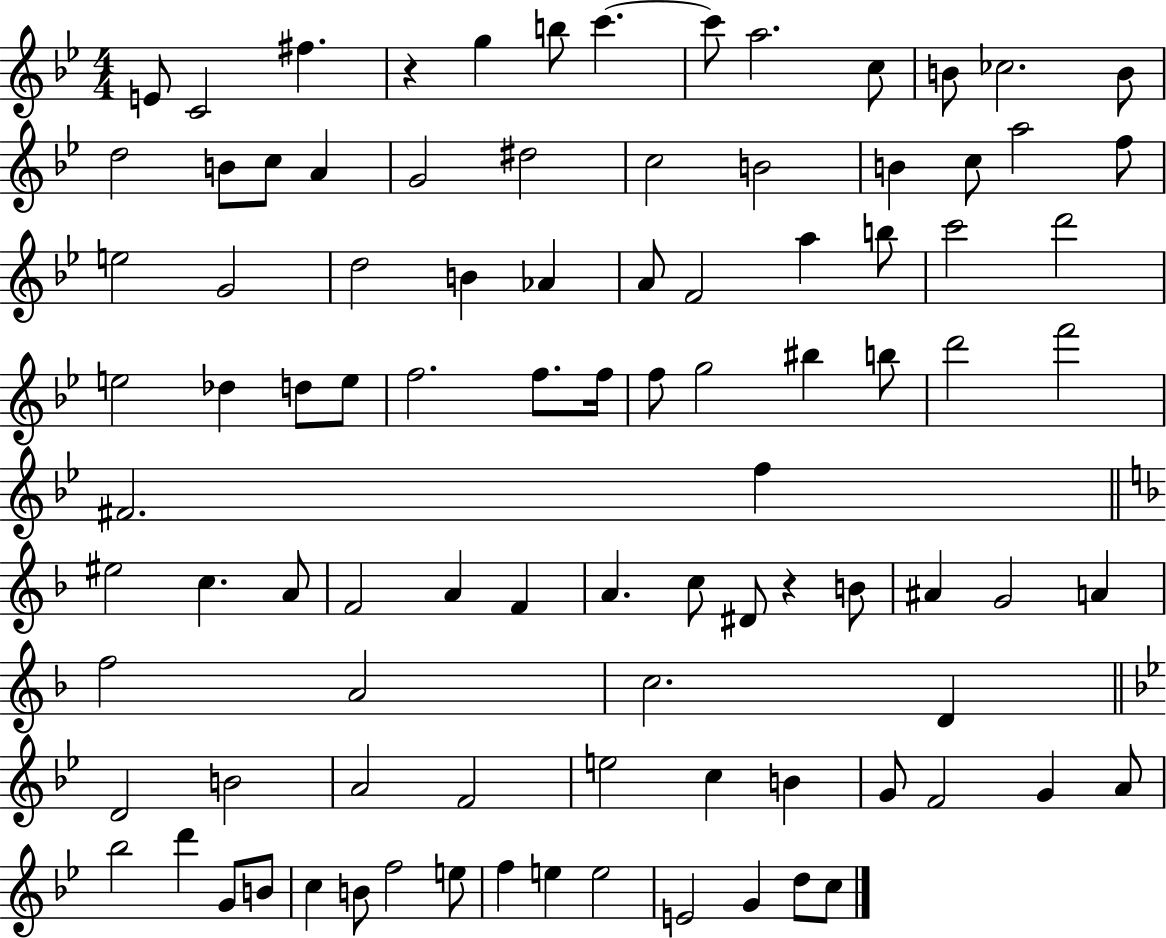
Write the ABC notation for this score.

X:1
T:
M:4/4
L:1/8
K:Bb
=E C4 ^f3 | z2 g2 =b c'3- | c' a6 c | =B _c6 =B |
d4 =B c A2 | G4 ^d4 | c4 =B4 | =B2 c a4 f |
=e4 G4 | d4 =B2 _A2 | A F4 a2 =b | c'4 d'4 |
=e4 _d2 =d =e | f6 f3/2 f/2 | f g4 ^b2 =b | d'4 f'4 |
^F6 =f2 ||
K:Dm
^e4 c3 A | F4 A2 F2 | A3 c ^D z2 =B | ^A2 G4 =A2 |
f4 A4 | c6 D2 ||
K:Bb
D4 =B4 | A4 F4 | =e4 c2 =B2 | G F4 G2 A |
b4 d'2 G =B | c2 =B f4 =e | f2 =e2 =e4 | =E4 G2 d c |]